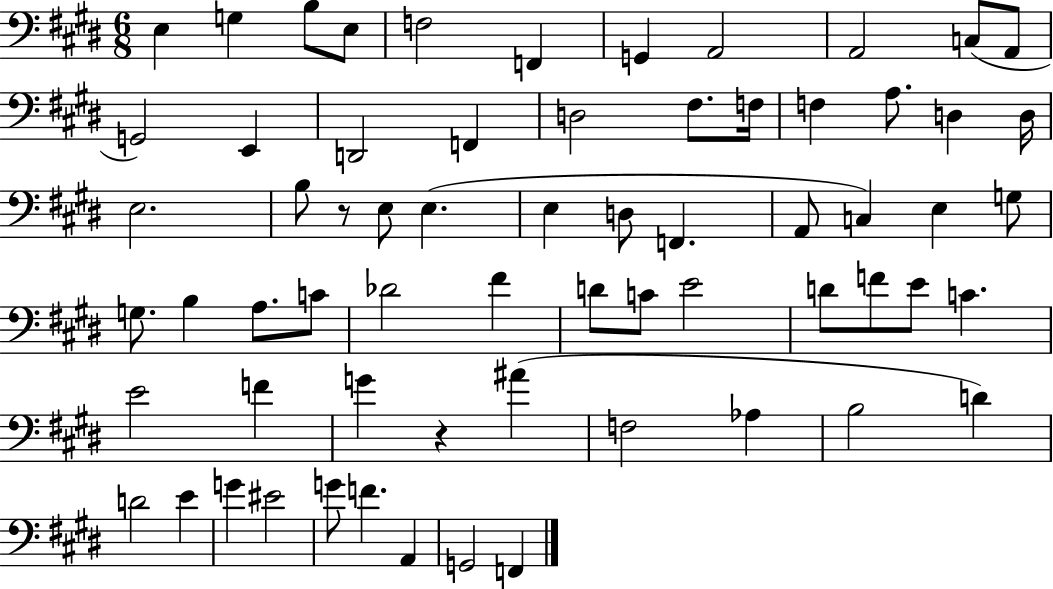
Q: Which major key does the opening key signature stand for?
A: E major